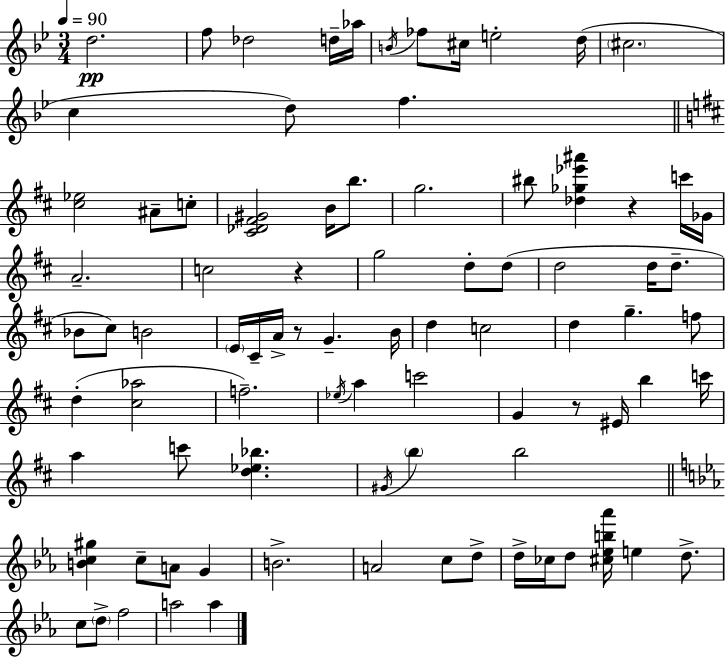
D5/h. F5/e Db5/h D5/s Ab5/s {B4/s} Fb5/e C#5/s E5/h D5/s C#5/h. C5/q D5/e F5/q. [C#5,Eb5]/h A#4/e C5/e [C#4,Db4,F#4,G#4]/h B4/s B5/e. G5/h. B#5/e [Db5,Gb5,Eb6,A#6]/q R/q C6/s Gb4/s A4/h. C5/h R/q G5/h D5/e D5/e D5/h D5/s D5/e. Bb4/e C#5/e B4/h E4/s C#4/s A4/s R/e G4/q. B4/s D5/q C5/h D5/q G5/q. F5/e D5/q [C#5,Ab5]/h F5/h. {Eb5/s} A5/q C6/h G4/q R/e E#4/s B5/q C6/s A5/q C6/e [D5,Eb5,Bb5]/q. {G#4/s} B5/q B5/h [B4,C5,G#5]/q C5/e A4/e G4/q B4/h. A4/h C5/e D5/e D5/s Cb5/s D5/e [C#5,Eb5,B5,Ab6]/s E5/q D5/e. C5/e D5/e F5/h A5/h A5/q